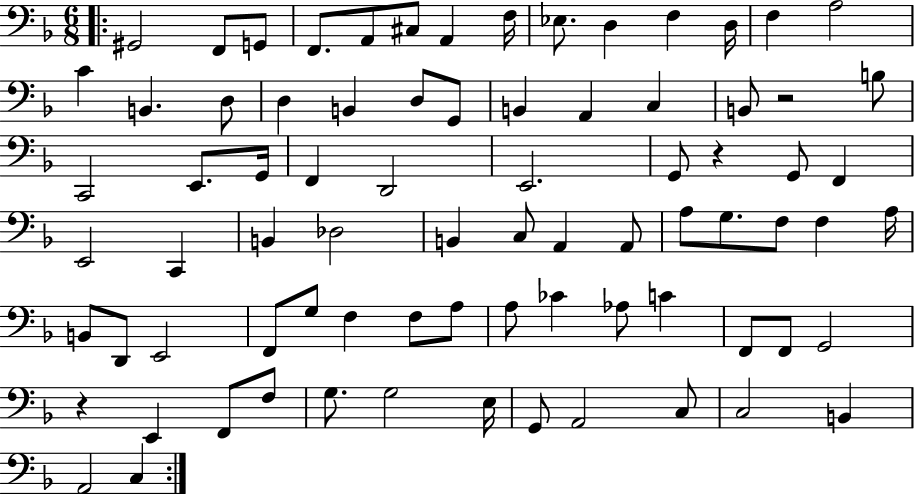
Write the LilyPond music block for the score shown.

{
  \clef bass
  \numericTimeSignature
  \time 6/8
  \key f \major
  \repeat volta 2 { \bar ".|:" gis,2 f,8 g,8 | f,8. a,8 cis8 a,4 f16 | ees8. d4 f4 d16 | f4 a2 | \break c'4 b,4. d8 | d4 b,4 d8 g,8 | b,4 a,4 c4 | b,8 r2 b8 | \break c,2 e,8. g,16 | f,4 d,2 | e,2. | g,8 r4 g,8 f,4 | \break e,2 c,4 | b,4 des2 | b,4 c8 a,4 a,8 | a8 g8. f8 f4 a16 | \break b,8 d,8 e,2 | f,8 g8 f4 f8 a8 | a8 ces'4 aes8 c'4 | f,8 f,8 g,2 | \break r4 e,4 f,8 f8 | g8. g2 e16 | g,8 a,2 c8 | c2 b,4 | \break a,2 c4 | }
}